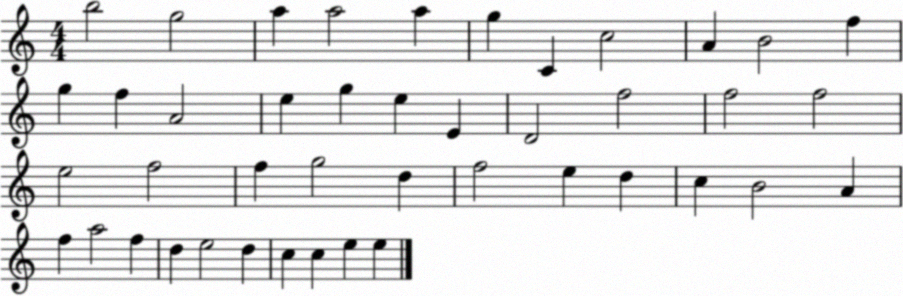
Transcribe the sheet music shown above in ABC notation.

X:1
T:
M:4/4
L:1/8
K:C
b4 g4 | a2 a4 a2 | g2 C2 c4 | A2 B4 f2 |
g2 f2 A4 | e2 g2 e2 E2 | D4 f4 | f4 f4 |
e4 f4 | f2 g4 d2 | f4 e2 d2 | c2 B4 A2 |
f2 a4 f2 | d2 e4 d2 | c2 c2 e2 e2 |]